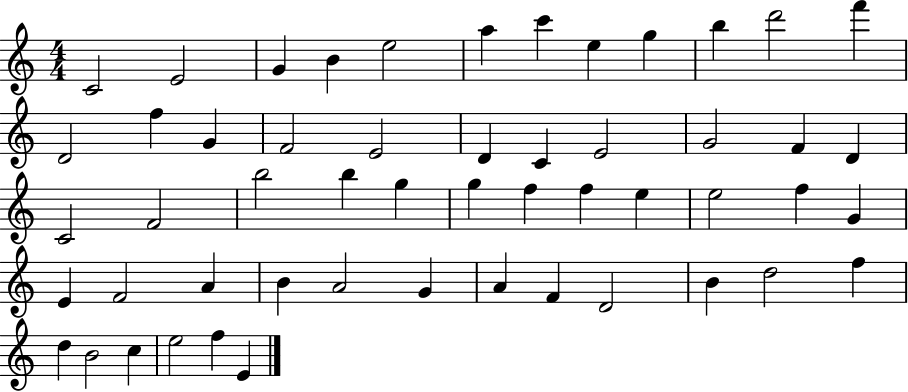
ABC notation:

X:1
T:
M:4/4
L:1/8
K:C
C4 E4 | G2 B2 e4 | a2 c'2 e2 g2 | b2 d'4 f'2 |
D4 f2 G2 | F4 E4 | D2 C2 E4 | G4 F2 D2 |
C4 F4 | b4 b2 g2 | g2 f2 f2 e2 | e4 f2 G2 |
E2 F4 A2 | B2 A4 G2 | A2 F2 D4 | B2 d4 f2 |
d2 B4 c2 | e4 f2 E2 |]